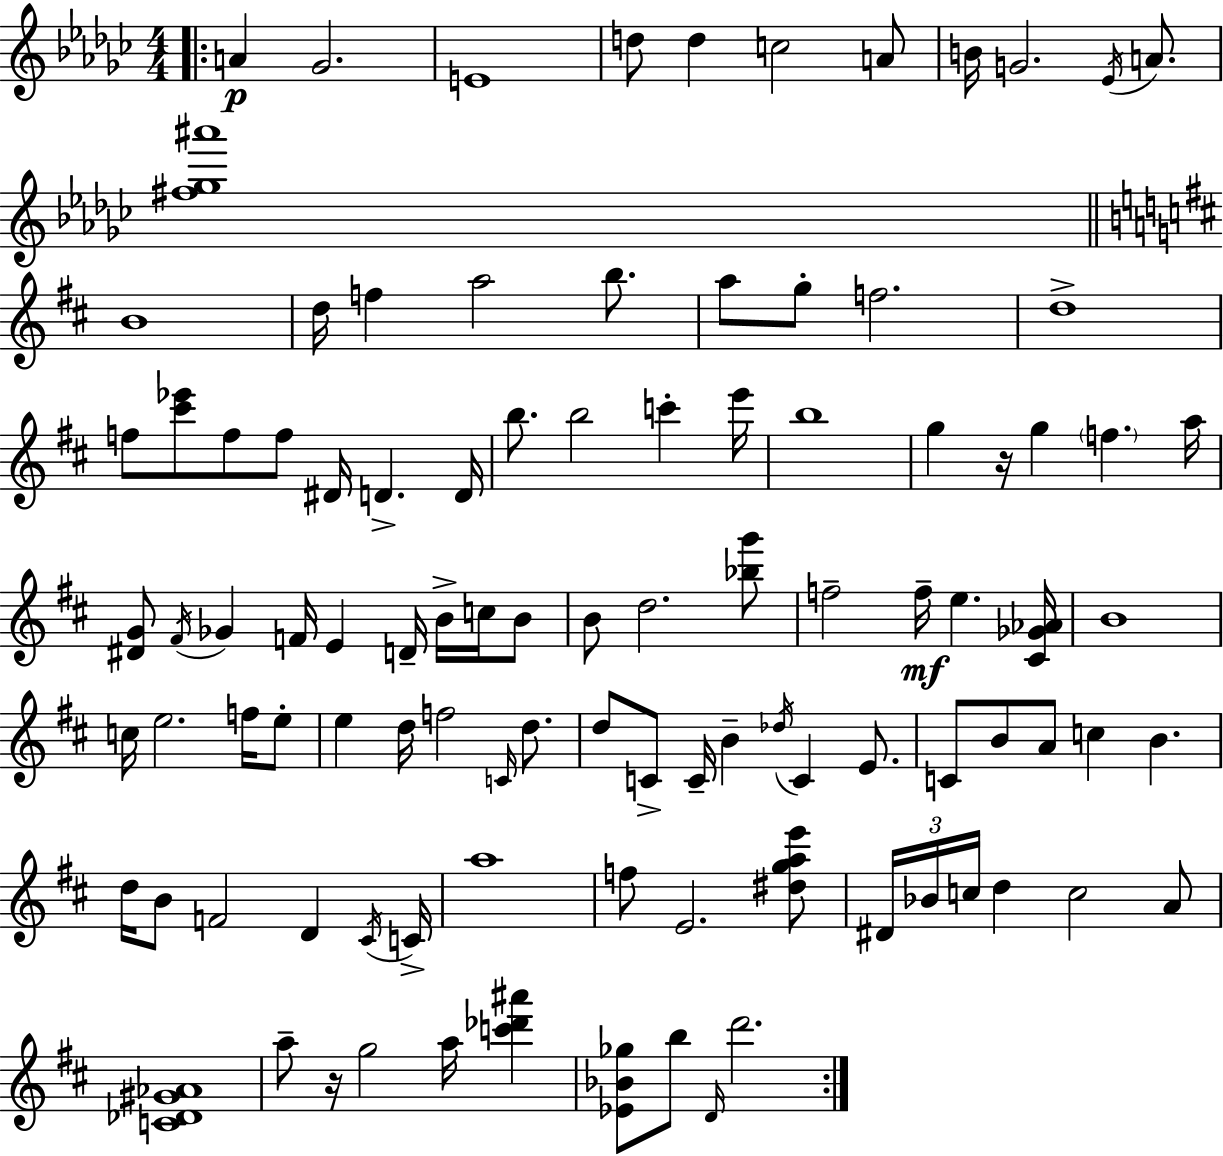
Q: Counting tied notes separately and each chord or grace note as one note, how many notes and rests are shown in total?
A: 102